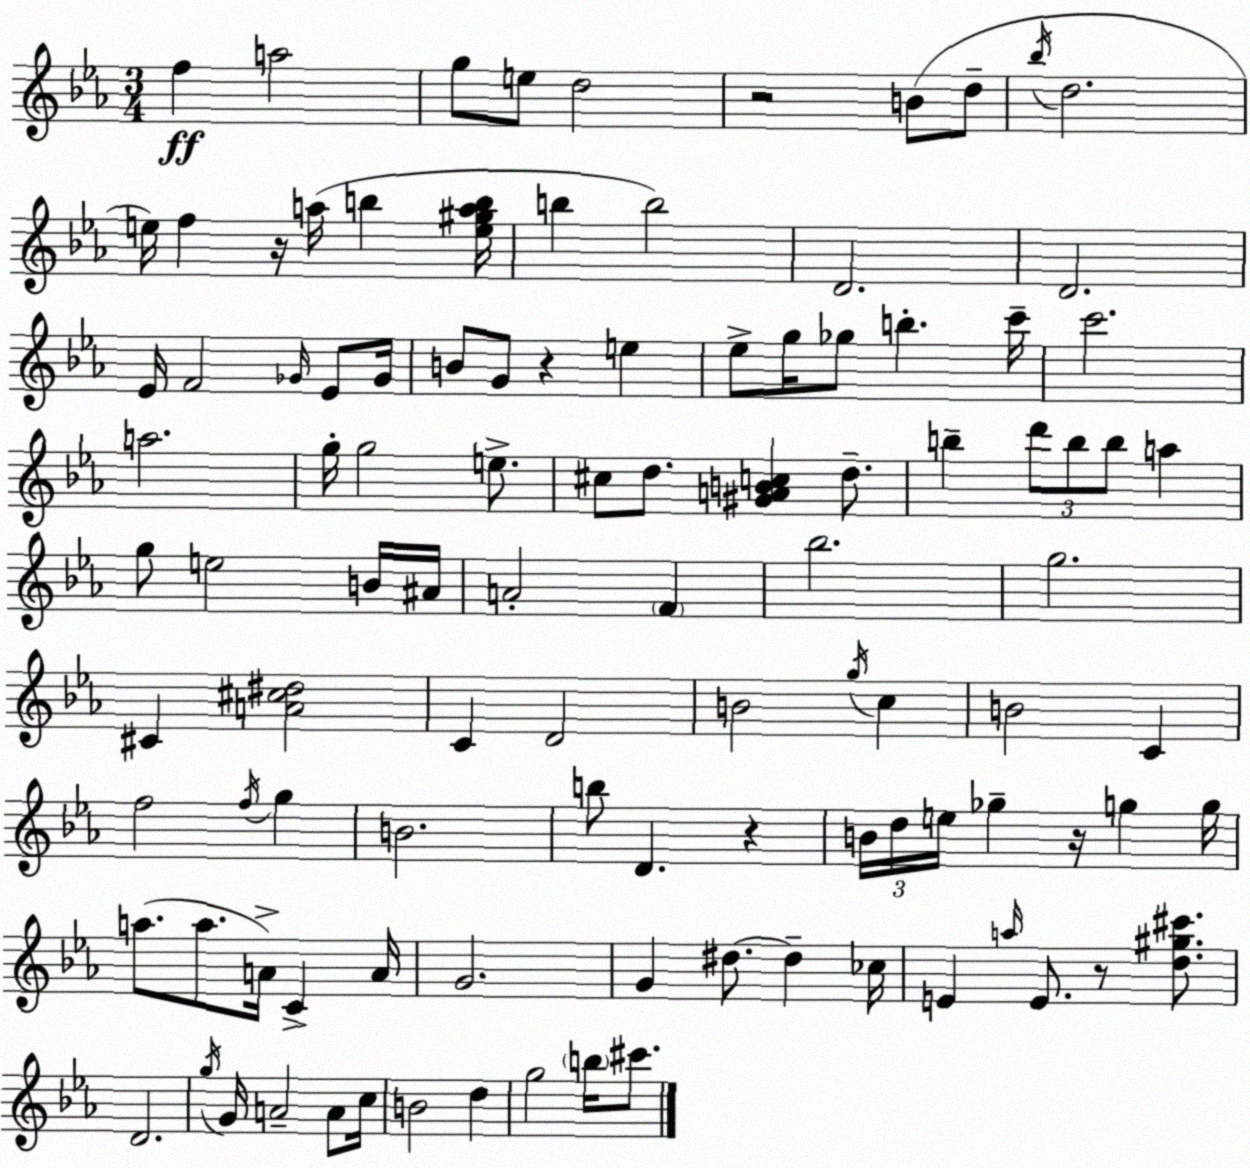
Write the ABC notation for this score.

X:1
T:
M:3/4
L:1/8
K:Eb
!ff!f2 =a4 | g =e d4 | z4 (=B !tenuto!d | {/b/2} d6 |
=e/2) f2 z/2 (=a/2 =b2 [=e^g=a=b]/2 | =b2 =b4) | D6 | D6 |
E/2 F4 {_G/2} E _G/2 | =B G z2 =e2 | !accent!e g/2 _g .=b3 !tenuto!c'/2 | c'6 |
=a6 | .g/2 g4 !accent!=e3/2 | ^c d3/2 [^G=A=B=c]2 !tenuto!d3/2 | !tenuto!=b2 (3d' =b =b =a2 |
g =e4 =B/2 ^A/2 | .=A4 F2 | b6 | g6 |
^C2 [=A^c^d]4 | C2 D4 | =B4 {/g/2} c2 | =B4 C2 |
f4 {/f/2} g2 | =B6 | =b D3 z2 | (3=B/2 d/2 =e/2 !tenuto!_g2 z/2 =g2 =g/2 |
(=a3/2 =a3/2 !accent!=A/2) !accent!C2 =A/2 | G6 | G2 ^d3/2- !tenuto!^d2 _c/2 | =E2 {=a/2} =E3/2 z [d^g^c']3/2 |
D6 | {/g/2} G/2 !tenuto!=A4 =A c/2 | =B4 d2 | g4 =b/2 ^c'3/2 |]